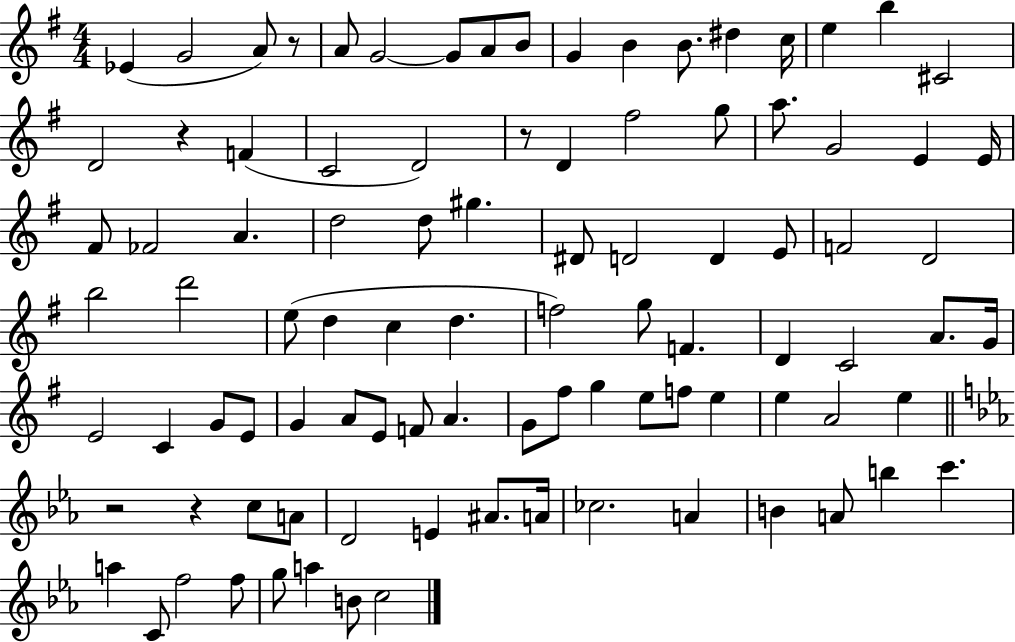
{
  \clef treble
  \numericTimeSignature
  \time 4/4
  \key g \major
  ees'4( g'2 a'8) r8 | a'8 g'2~ g'8 a'8 b'8 | g'4 b'4 b'8. dis''4 c''16 | e''4 b''4 cis'2 | \break d'2 r4 f'4( | c'2 d'2) | r8 d'4 fis''2 g''8 | a''8. g'2 e'4 e'16 | \break fis'8 fes'2 a'4. | d''2 d''8 gis''4. | dis'8 d'2 d'4 e'8 | f'2 d'2 | \break b''2 d'''2 | e''8( d''4 c''4 d''4. | f''2) g''8 f'4. | d'4 c'2 a'8. g'16 | \break e'2 c'4 g'8 e'8 | g'4 a'8 e'8 f'8 a'4. | g'8 fis''8 g''4 e''8 f''8 e''4 | e''4 a'2 e''4 | \break \bar "||" \break \key c \minor r2 r4 c''8 a'8 | d'2 e'4 ais'8. a'16 | ces''2. a'4 | b'4 a'8 b''4 c'''4. | \break a''4 c'8 f''2 f''8 | g''8 a''4 b'8 c''2 | \bar "|."
}